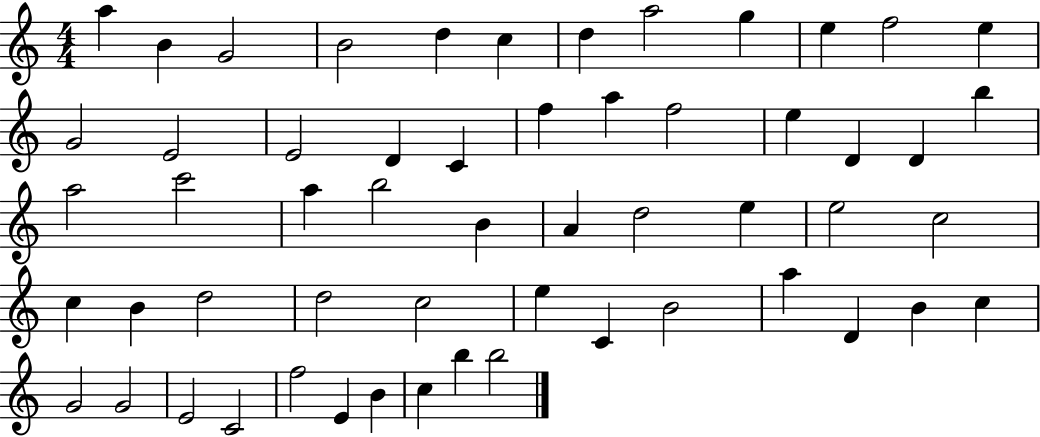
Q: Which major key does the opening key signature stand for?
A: C major